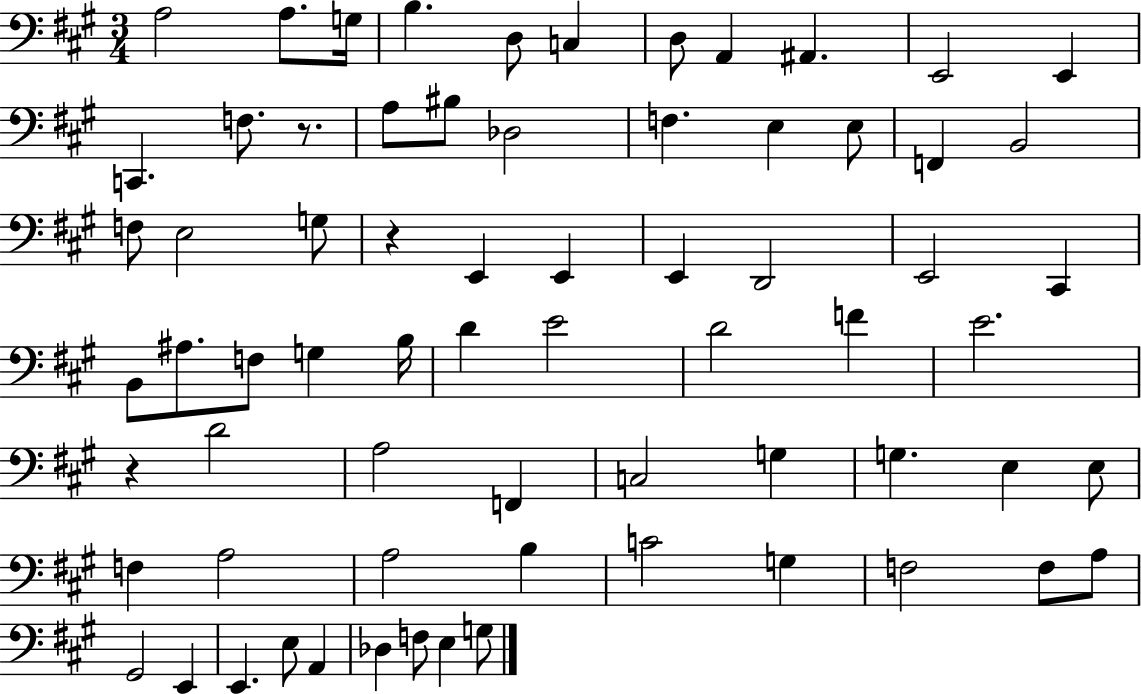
{
  \clef bass
  \numericTimeSignature
  \time 3/4
  \key a \major
  a2 a8. g16 | b4. d8 c4 | d8 a,4 ais,4. | e,2 e,4 | \break c,4. f8. r8. | a8 bis8 des2 | f4. e4 e8 | f,4 b,2 | \break f8 e2 g8 | r4 e,4 e,4 | e,4 d,2 | e,2 cis,4 | \break b,8 ais8. f8 g4 b16 | d'4 e'2 | d'2 f'4 | e'2. | \break r4 d'2 | a2 f,4 | c2 g4 | g4. e4 e8 | \break f4 a2 | a2 b4 | c'2 g4 | f2 f8 a8 | \break gis,2 e,4 | e,4. e8 a,4 | des4 f8 e4 g8 | \bar "|."
}